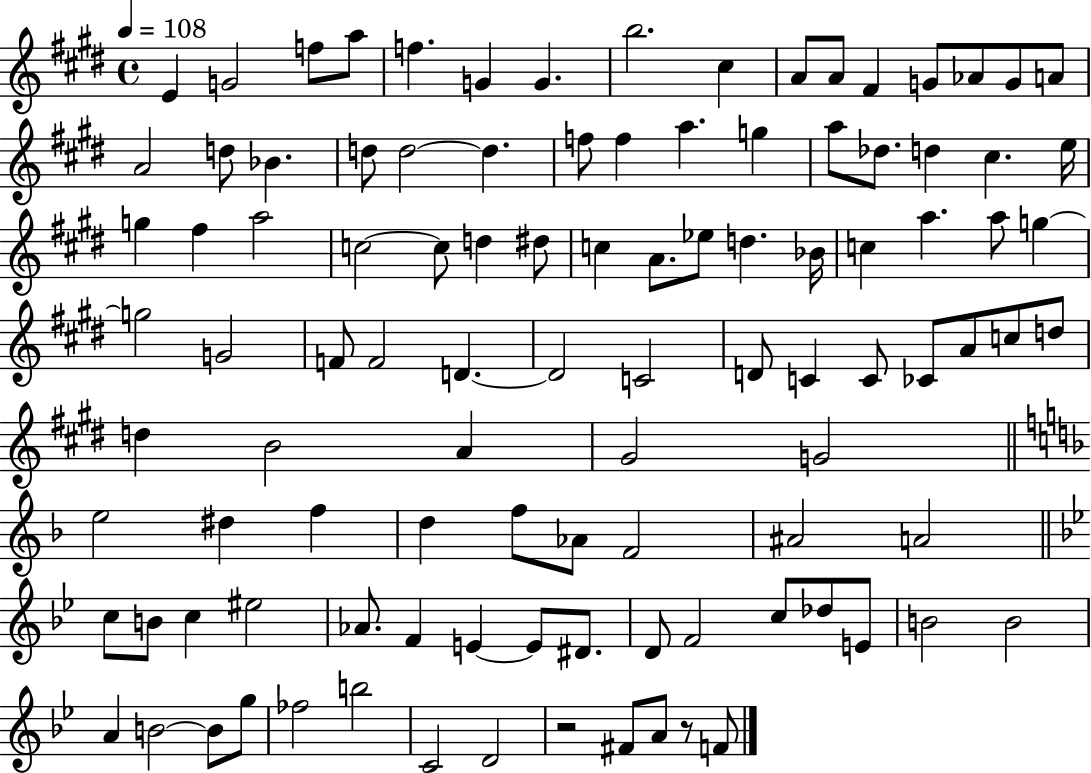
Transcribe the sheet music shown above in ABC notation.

X:1
T:
M:C
L:1/8
Q:1/4=108
K:E
E2 =G4 =f a | =f3 =G2 =G3 | b6 c2 | A A F2 =G _A =G =A |
A4 =d _B3 | =d =d4- =d3 | =f =f2 a3 =g2 | a _d3/2 =d2 c3 e/2 |
=g2 f2 a4 | =c4- =c =d2 ^d | =c2 A3/2 _e =d3 _B/2 | =c2 a3 a =g2- |
=g4 =G4 | =F =F4 =D3- | =D4 =C4 | =D =C2 =C _C A =c =d |
=d2 B4 A2 | G4 =G4 ||
K:Dm
e4 ^d2 f2 | d2 f _A F4 | ^A4 =A4 ||
K:Gm
c =B c2 ^e4 | _A3/2 F2 =E2- =E ^D3/2 | D F4 c _d =E | =B4 =B4 |
A2 =B4- =B g | _f4 =b4 | C4 D4 | z4 ^F A z =F |]